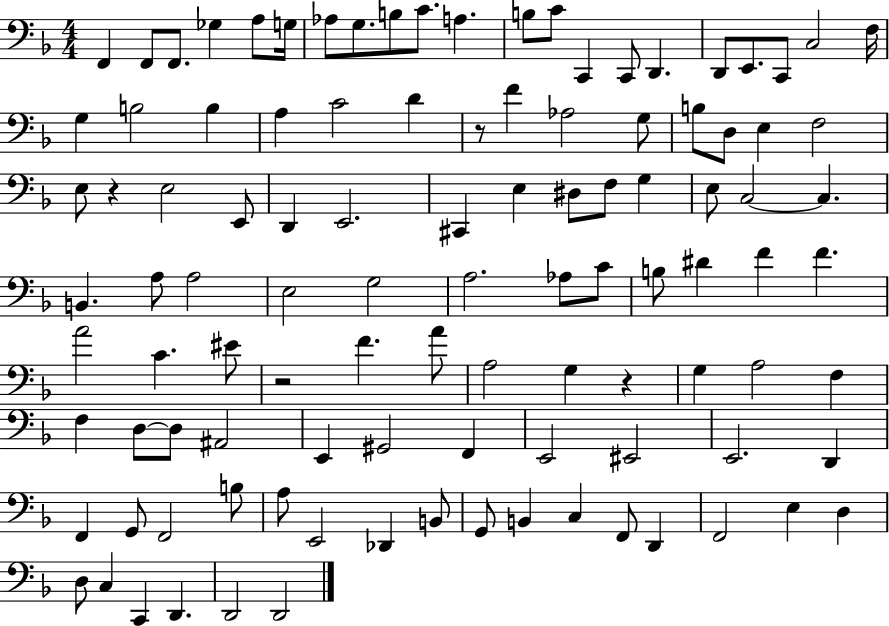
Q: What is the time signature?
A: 4/4